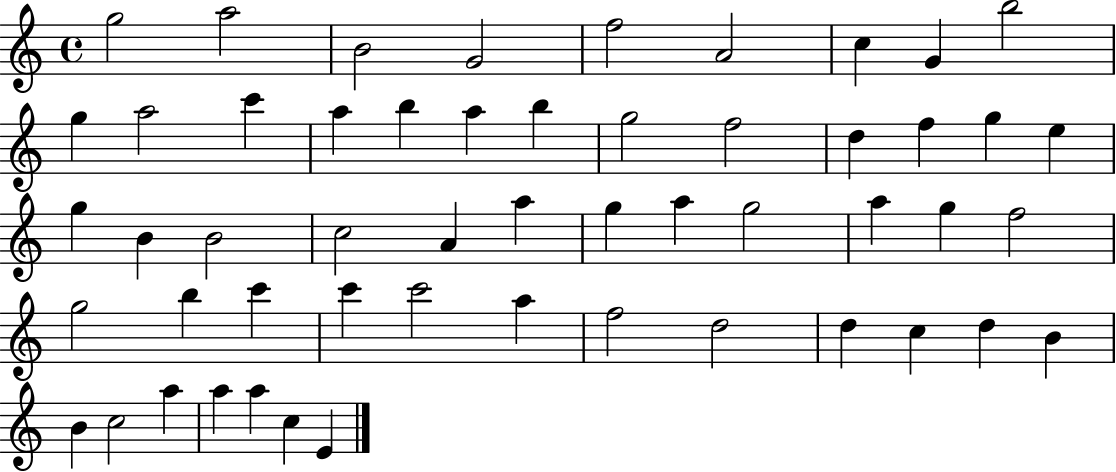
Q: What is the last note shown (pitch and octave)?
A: E4